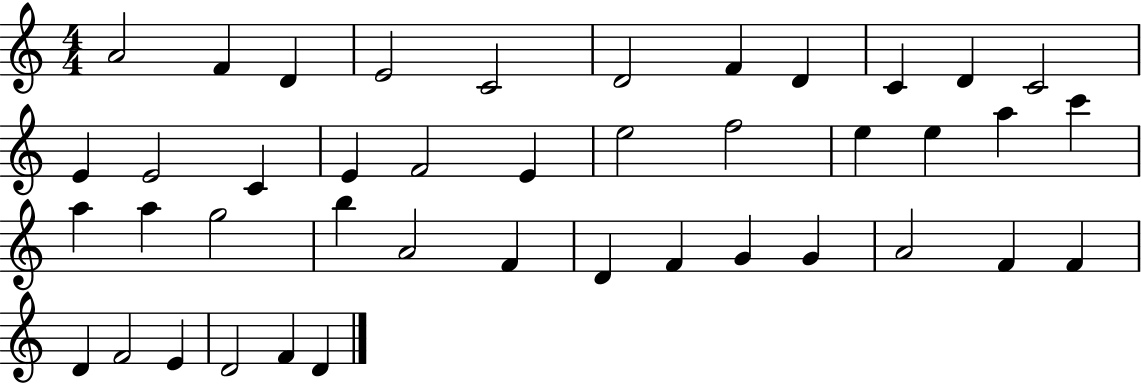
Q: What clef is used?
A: treble